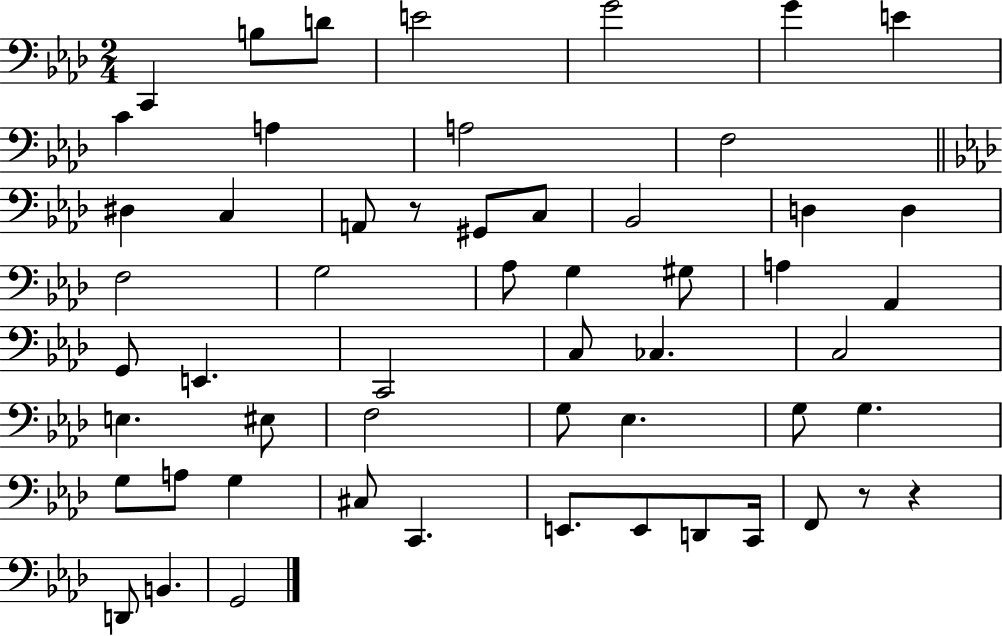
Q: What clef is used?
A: bass